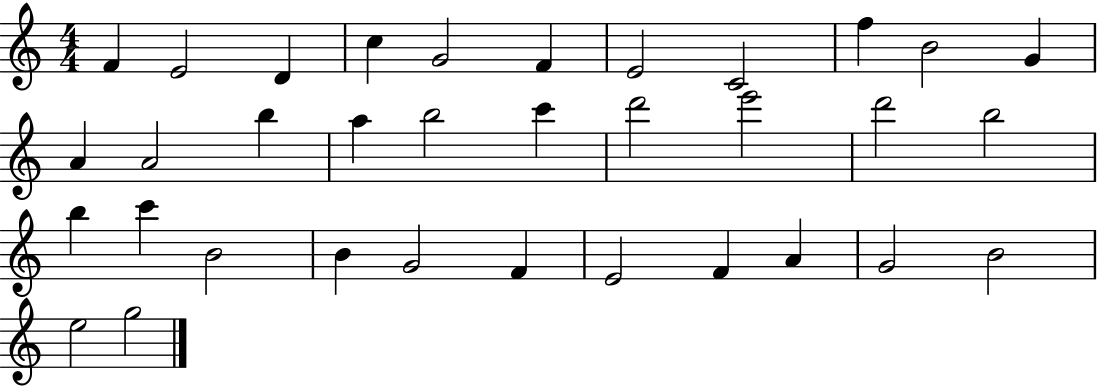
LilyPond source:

{
  \clef treble
  \numericTimeSignature
  \time 4/4
  \key c \major
  f'4 e'2 d'4 | c''4 g'2 f'4 | e'2 c'2 | f''4 b'2 g'4 | \break a'4 a'2 b''4 | a''4 b''2 c'''4 | d'''2 e'''2 | d'''2 b''2 | \break b''4 c'''4 b'2 | b'4 g'2 f'4 | e'2 f'4 a'4 | g'2 b'2 | \break e''2 g''2 | \bar "|."
}